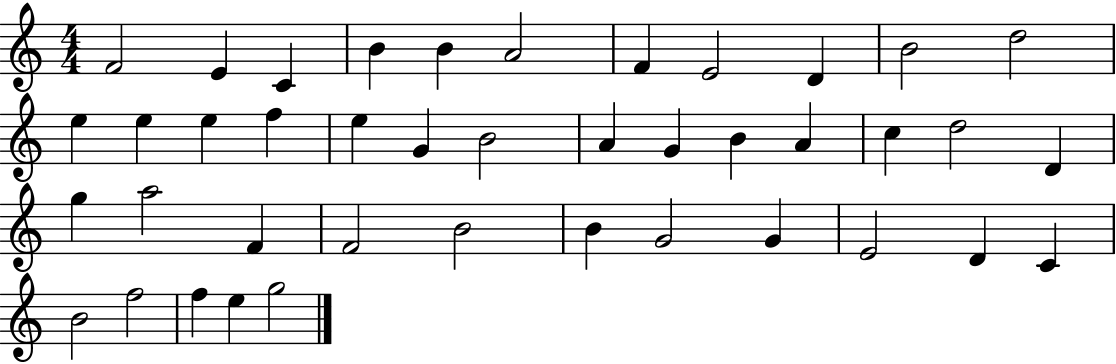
{
  \clef treble
  \numericTimeSignature
  \time 4/4
  \key c \major
  f'2 e'4 c'4 | b'4 b'4 a'2 | f'4 e'2 d'4 | b'2 d''2 | \break e''4 e''4 e''4 f''4 | e''4 g'4 b'2 | a'4 g'4 b'4 a'4 | c''4 d''2 d'4 | \break g''4 a''2 f'4 | f'2 b'2 | b'4 g'2 g'4 | e'2 d'4 c'4 | \break b'2 f''2 | f''4 e''4 g''2 | \bar "|."
}